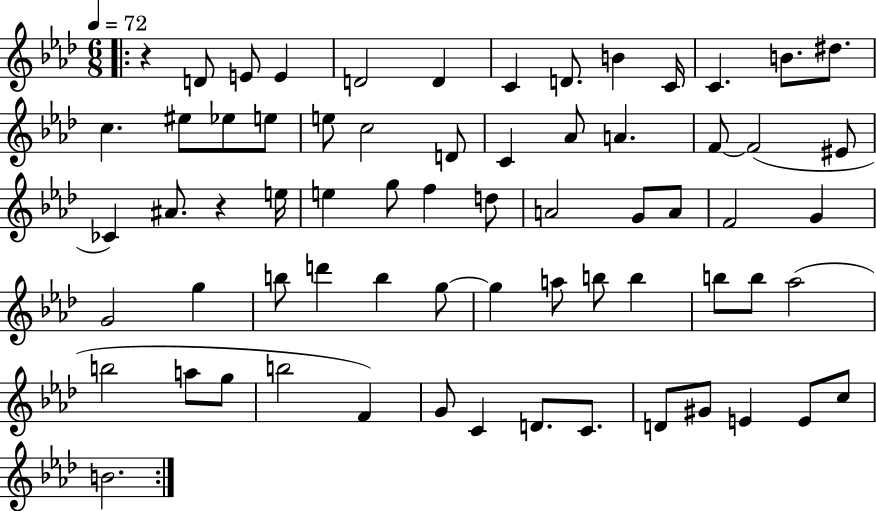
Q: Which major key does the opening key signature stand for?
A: Ab major